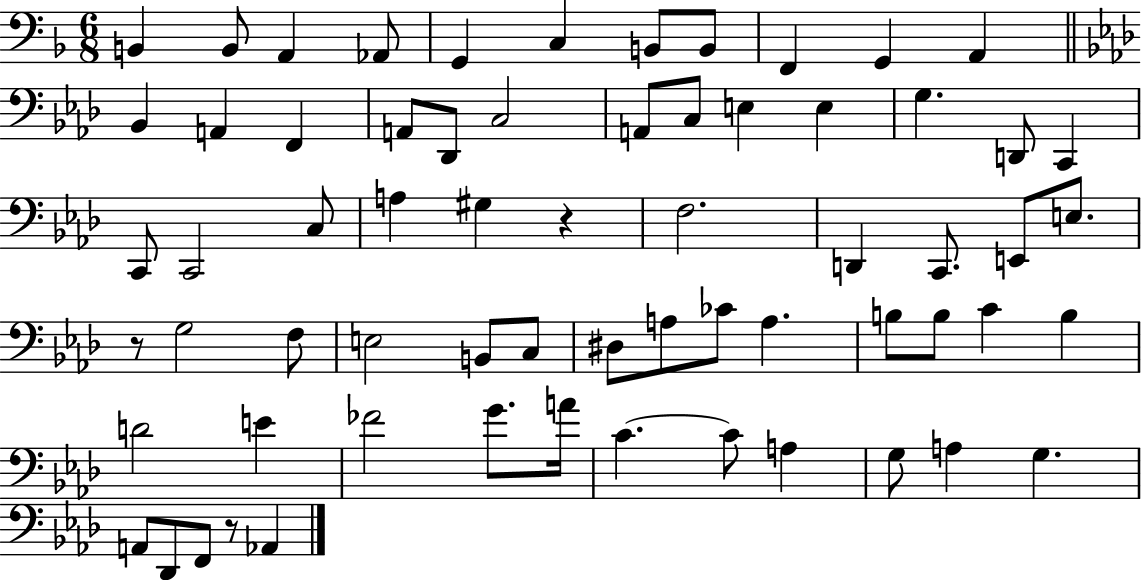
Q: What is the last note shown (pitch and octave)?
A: Ab2